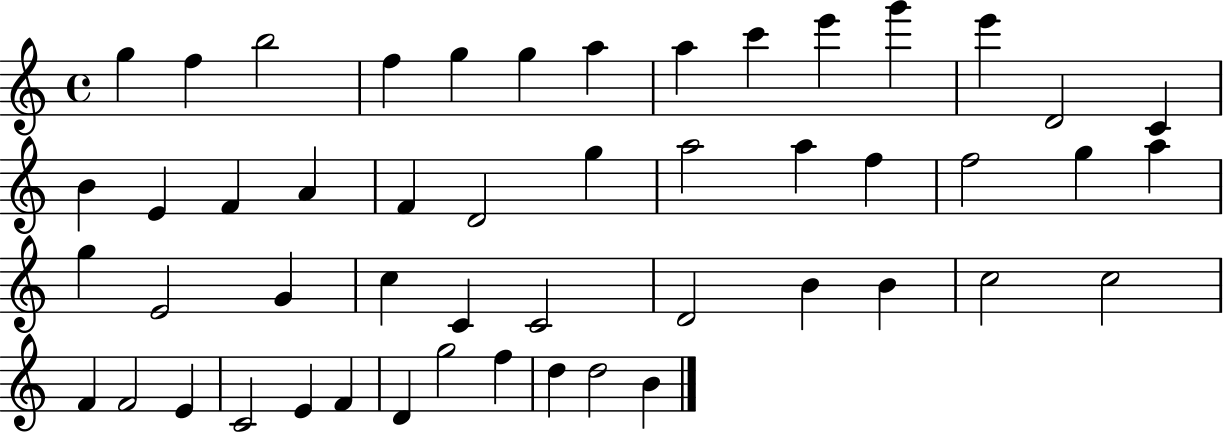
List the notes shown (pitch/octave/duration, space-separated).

G5/q F5/q B5/h F5/q G5/q G5/q A5/q A5/q C6/q E6/q G6/q E6/q D4/h C4/q B4/q E4/q F4/q A4/q F4/q D4/h G5/q A5/h A5/q F5/q F5/h G5/q A5/q G5/q E4/h G4/q C5/q C4/q C4/h D4/h B4/q B4/q C5/h C5/h F4/q F4/h E4/q C4/h E4/q F4/q D4/q G5/h F5/q D5/q D5/h B4/q